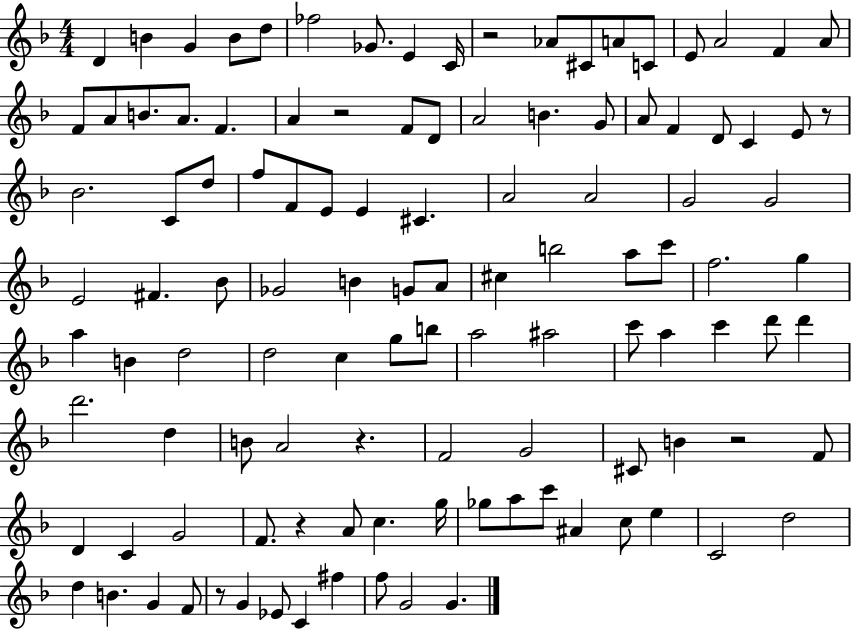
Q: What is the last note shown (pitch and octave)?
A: G4